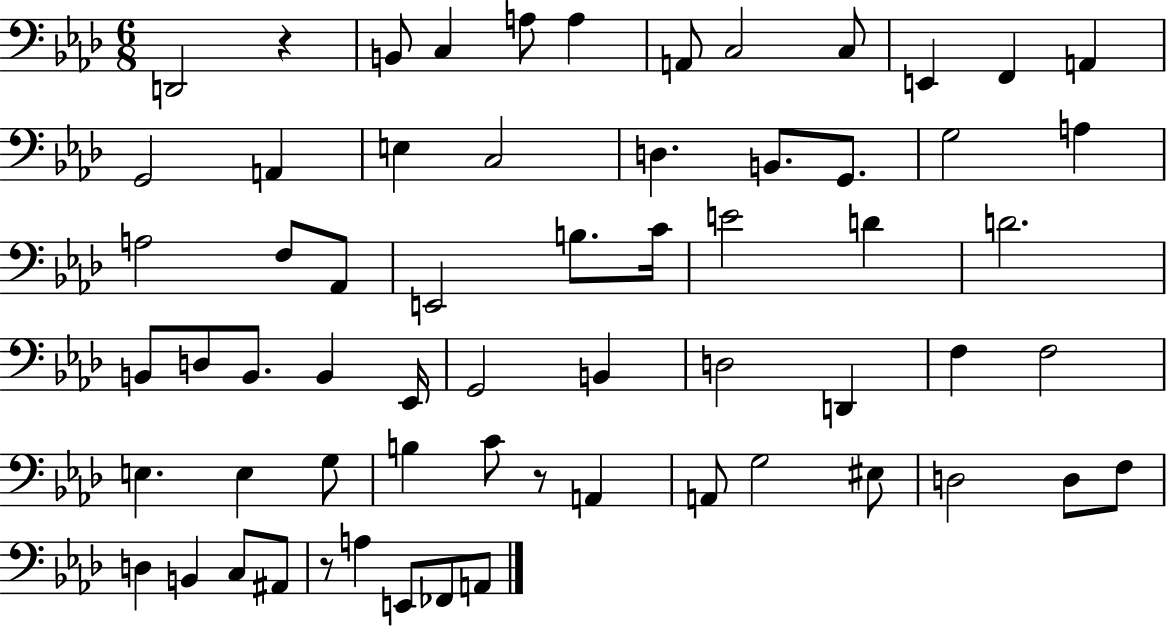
{
  \clef bass
  \numericTimeSignature
  \time 6/8
  \key aes \major
  d,2 r4 | b,8 c4 a8 a4 | a,8 c2 c8 | e,4 f,4 a,4 | \break g,2 a,4 | e4 c2 | d4. b,8. g,8. | g2 a4 | \break a2 f8 aes,8 | e,2 b8. c'16 | e'2 d'4 | d'2. | \break b,8 d8 b,8. b,4 ees,16 | g,2 b,4 | d2 d,4 | f4 f2 | \break e4. e4 g8 | b4 c'8 r8 a,4 | a,8 g2 eis8 | d2 d8 f8 | \break d4 b,4 c8 ais,8 | r8 a4 e,8 fes,8 a,8 | \bar "|."
}